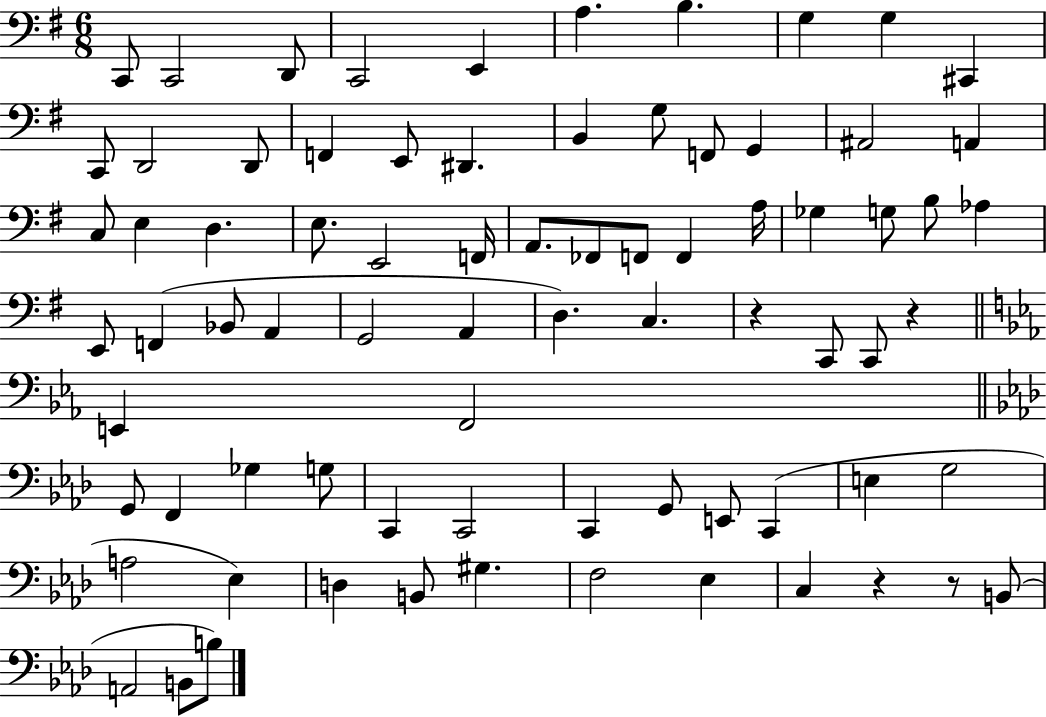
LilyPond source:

{
  \clef bass
  \numericTimeSignature
  \time 6/8
  \key g \major
  c,8 c,2 d,8 | c,2 e,4 | a4. b4. | g4 g4 cis,4 | \break c,8 d,2 d,8 | f,4 e,8 dis,4. | b,4 g8 f,8 g,4 | ais,2 a,4 | \break c8 e4 d4. | e8. e,2 f,16 | a,8. fes,8 f,8 f,4 a16 | ges4 g8 b8 aes4 | \break e,8 f,4( bes,8 a,4 | g,2 a,4 | d4.) c4. | r4 c,8 c,8 r4 | \break \bar "||" \break \key ees \major e,4 f,2 | \bar "||" \break \key f \minor g,8 f,4 ges4 g8 | c,4 c,2 | c,4 g,8 e,8 c,4( | e4 g2 | \break a2 ees4) | d4 b,8 gis4. | f2 ees4 | c4 r4 r8 b,8( | \break a,2 b,8 b8) | \bar "|."
}